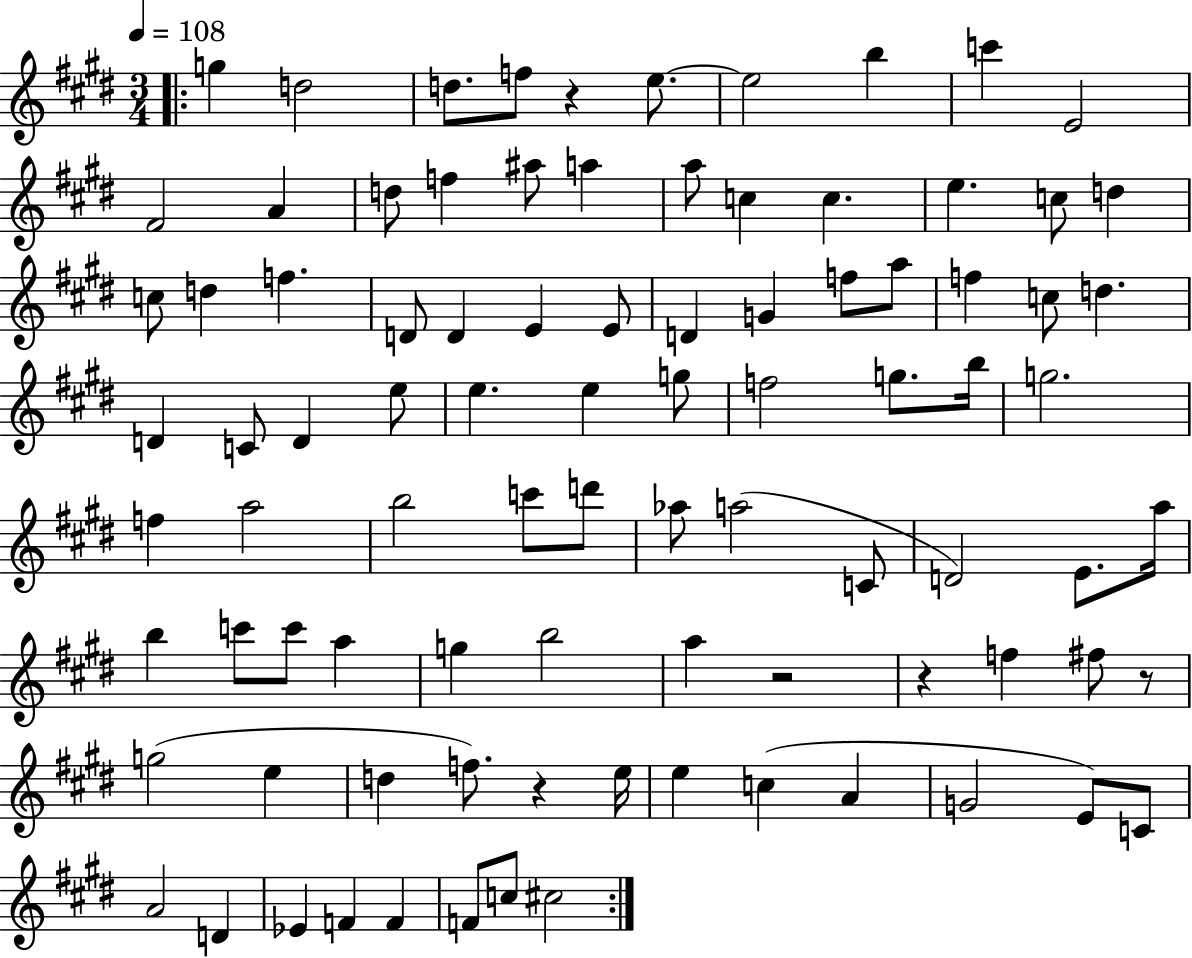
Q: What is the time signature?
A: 3/4